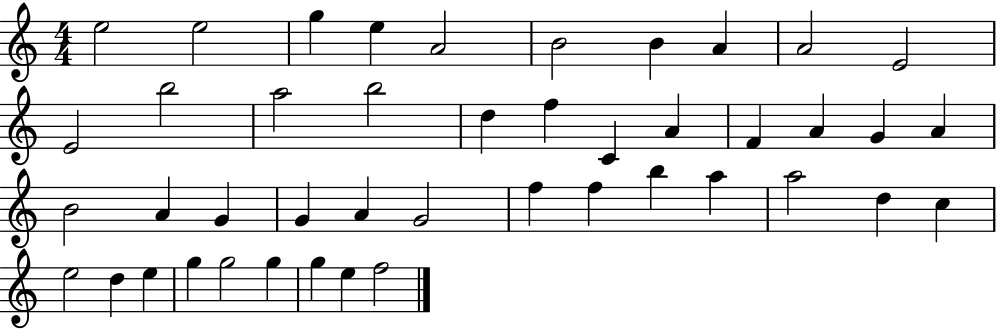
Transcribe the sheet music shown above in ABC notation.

X:1
T:
M:4/4
L:1/8
K:C
e4 e4 | g2 e2 A4 | B4 B2 A2 | A4 E4 |
E4 b4 | a4 b4 | d2 f2 C2 A2 | F2 A2 G2 A2 |
B4 A2 G2 | G2 A2 G4 | f2 f2 b2 a2 | a4 d2 c2 |
e4 d2 e2 | g2 g4 g2 | g2 e2 f4 |]